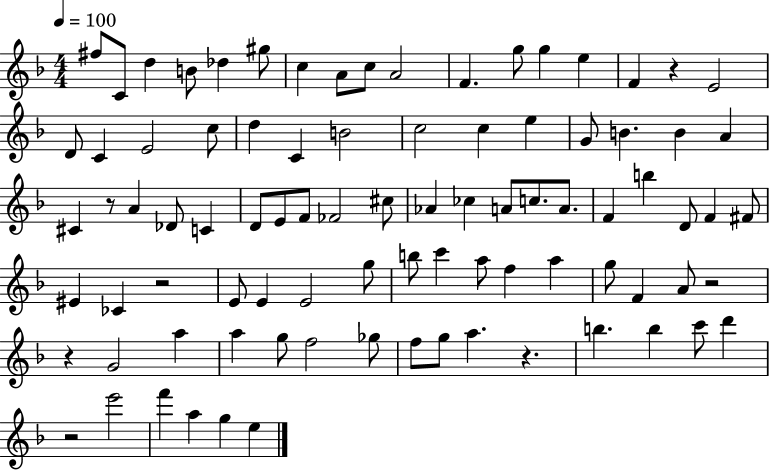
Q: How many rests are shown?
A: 7